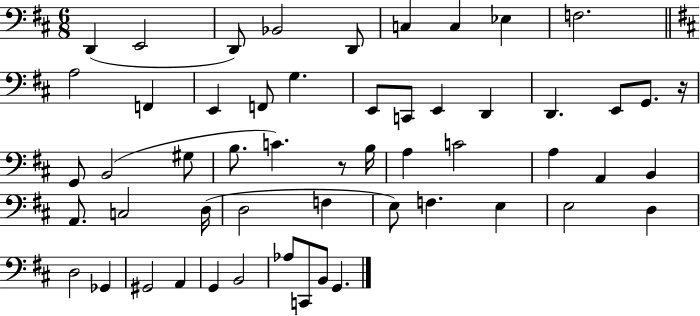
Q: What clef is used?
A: bass